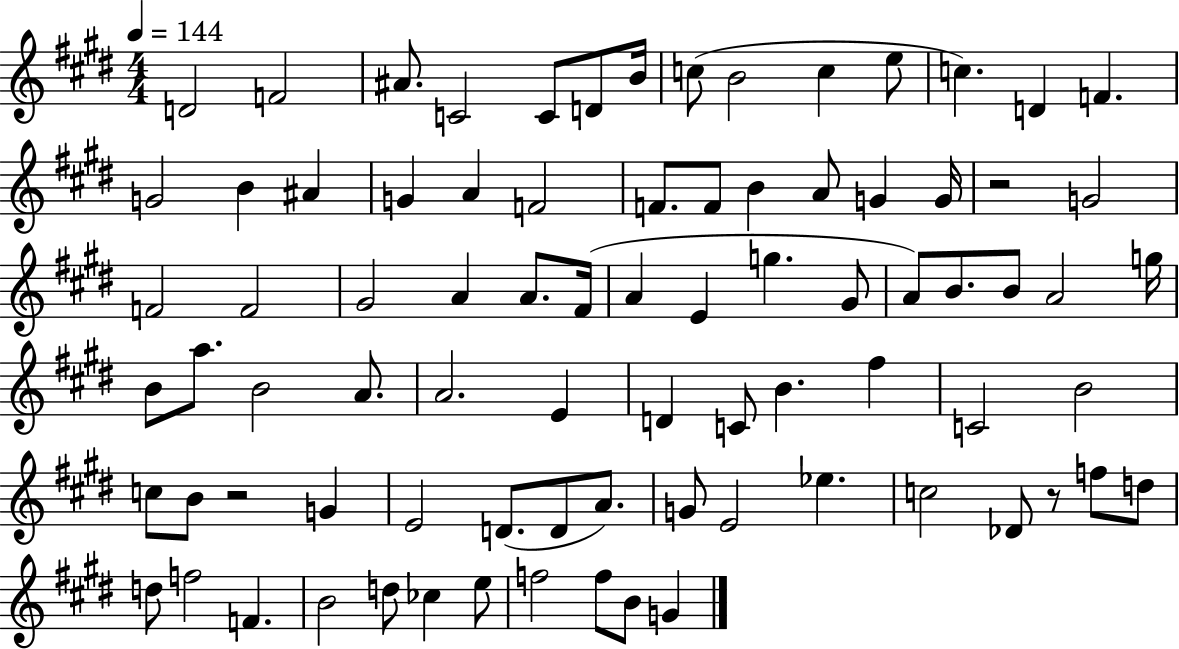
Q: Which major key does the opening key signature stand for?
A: E major